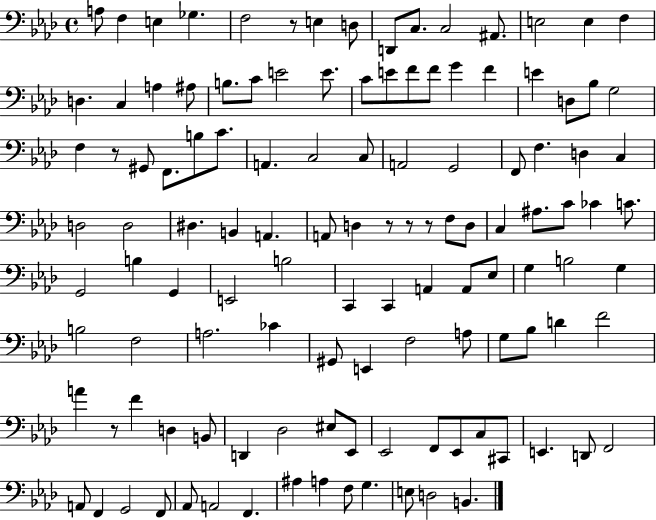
A3/e F3/q E3/q Gb3/q. F3/h R/e E3/q D3/e D2/e C3/e. C3/h A#2/e. E3/h E3/q F3/q D3/q. C3/q A3/q A#3/e B3/e. C4/e E4/h E4/e. C4/e E4/e F4/e F4/e G4/q F4/q E4/q D3/e Bb3/e G3/h F3/q R/e G#2/e F2/e. B3/e C4/e. A2/q. C3/h C3/e A2/h G2/h F2/e F3/q. D3/q C3/q D3/h D3/h D#3/q. B2/q A2/q. A2/e D3/q R/e R/e R/e F3/e D3/e C3/q A#3/e. C4/e Cb4/q C4/e. G2/h B3/q G2/q E2/h B3/h C2/q C2/q A2/q A2/e Eb3/e G3/q B3/h G3/q B3/h F3/h A3/h. Cb4/q G#2/e E2/q F3/h A3/e G3/e Bb3/e D4/q F4/h A4/q R/e F4/q D3/q B2/e D2/q Db3/h E#3/e Eb2/e Eb2/h F2/e Eb2/e C3/e C#2/e E2/q. D2/e F2/h A2/e F2/q G2/h F2/e Ab2/e A2/h F2/q. A#3/q A3/q F3/e G3/q. E3/e D3/h B2/q.